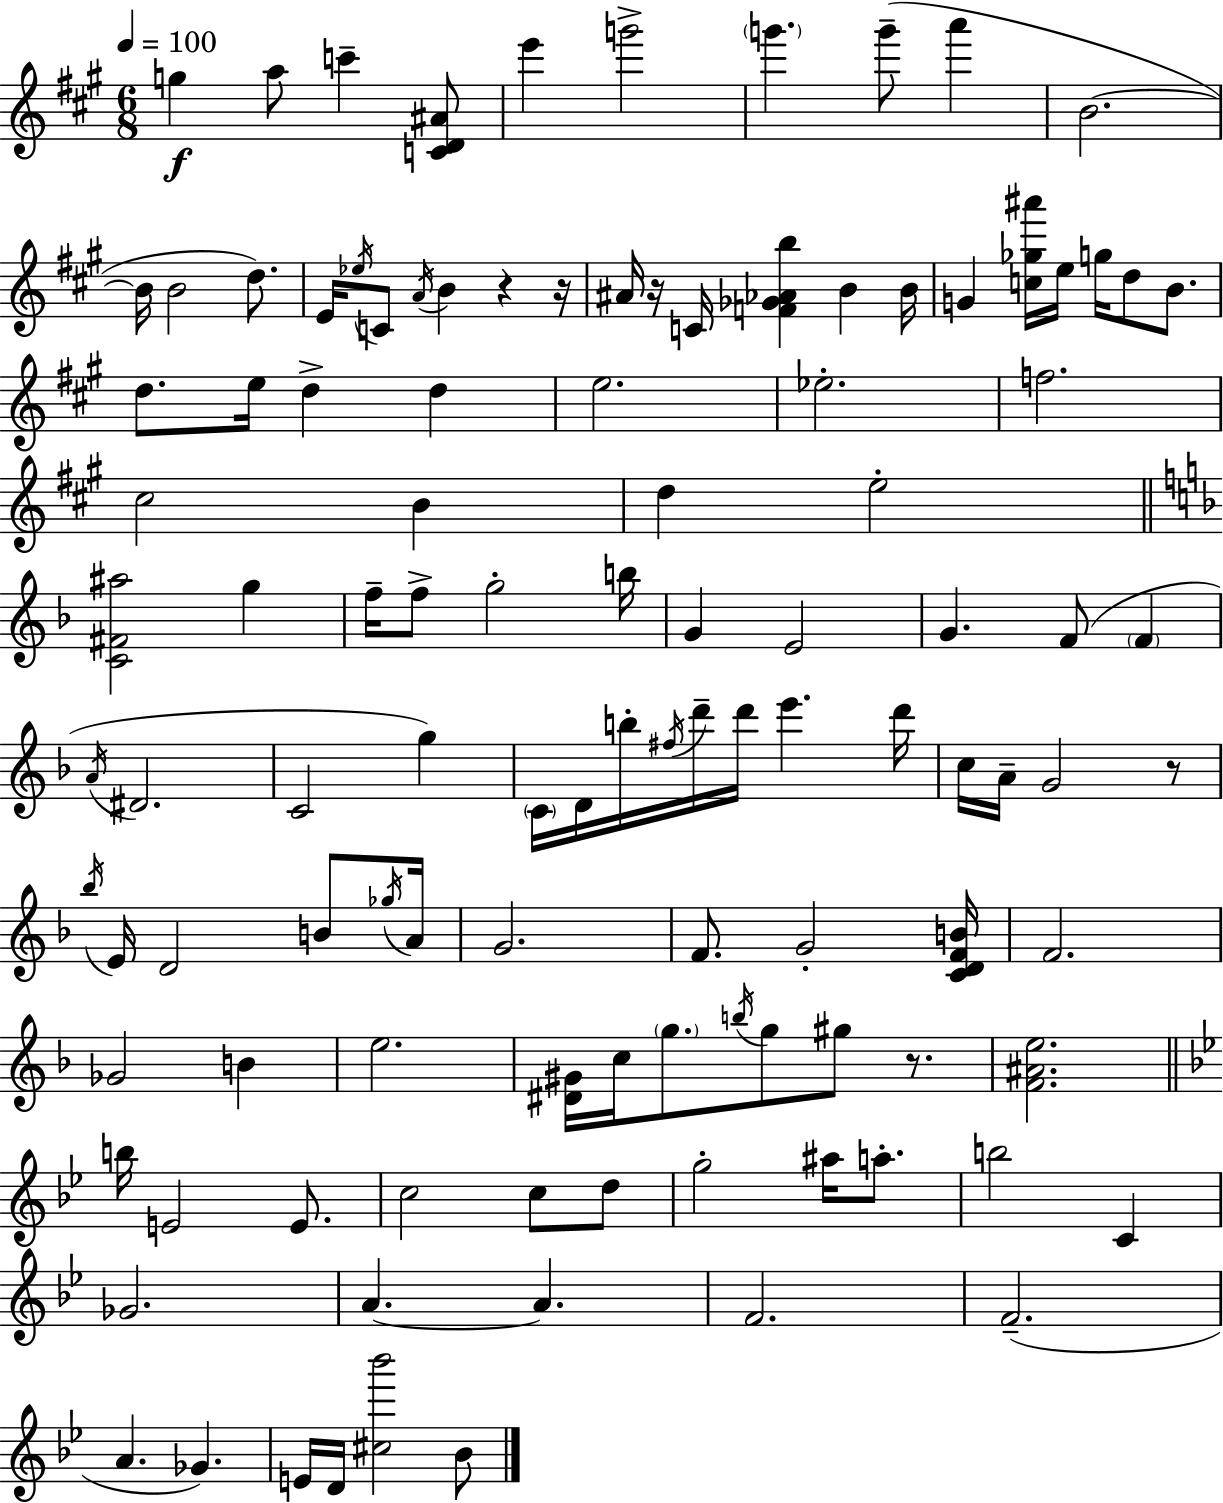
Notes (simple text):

G5/q A5/e C6/q [C4,D4,A#4]/e E6/q G6/h G6/q. G6/e A6/q B4/h. B4/s B4/h D5/e. E4/s {Eb5/s} C4/e {A4/s} B4/q R/q R/s A#4/s R/s C4/s [F4,Gb4,Ab4,B5]/q B4/q B4/s G4/q [C5,Gb5,A#6]/s E5/s G5/s D5/e B4/e. D5/e. E5/s D5/q D5/q E5/h. Eb5/h. F5/h. C#5/h B4/q D5/q E5/h [C4,F#4,A#5]/h G5/q F5/s F5/e G5/h B5/s G4/q E4/h G4/q. F4/e F4/q {A4/s} D#4/h. C4/h G5/q C4/s D4/s B5/s {F#5/s} D6/s D6/s E6/q. D6/s C5/s A4/s G4/h R/e {Bb5/s} E4/s D4/h B4/e {Gb5/s} A4/s G4/h. F4/e. G4/h [C4,D4,F4,B4]/s F4/h. Gb4/h B4/q E5/h. [D#4,G#4]/s C5/s G5/e. {B5/s} G5/e G#5/e R/e. [F4,A#4,E5]/h. B5/s E4/h E4/e. C5/h C5/e D5/e G5/h A#5/s A5/e. B5/h C4/q Gb4/h. A4/q. A4/q. F4/h. F4/h. A4/q. Gb4/q. E4/s D4/s [C#5,Bb6]/h Bb4/e